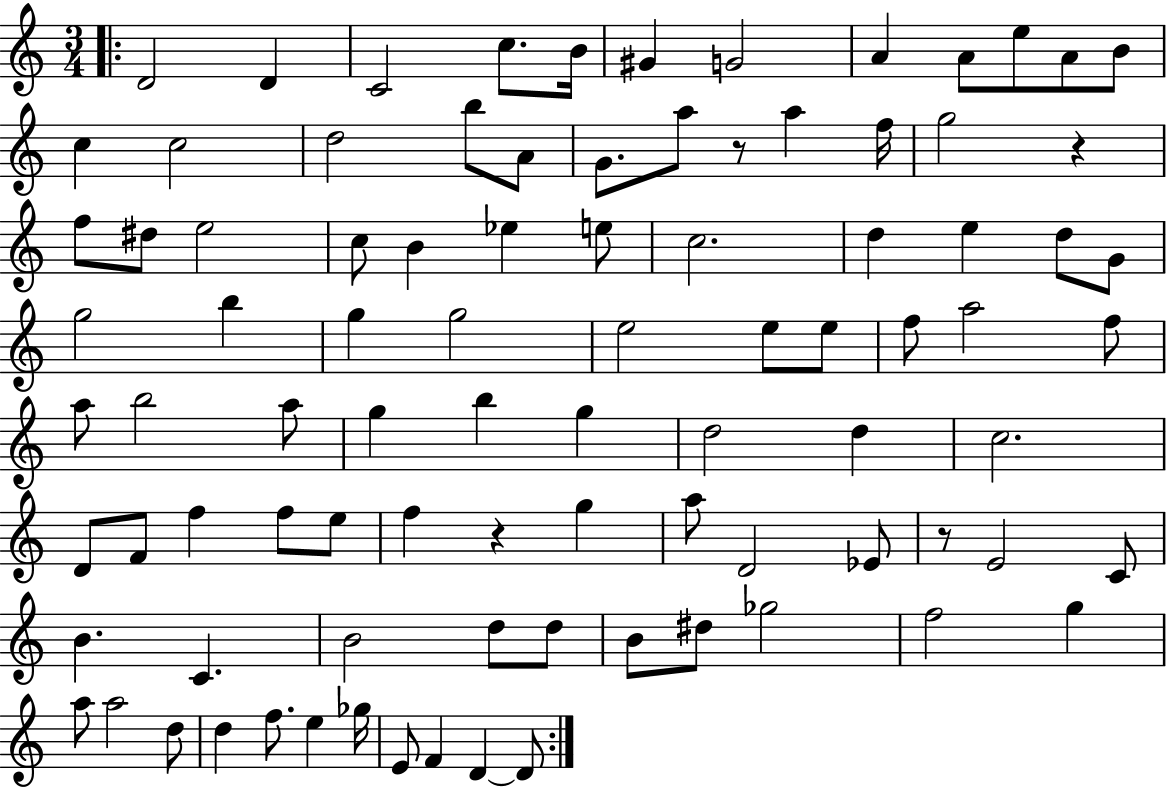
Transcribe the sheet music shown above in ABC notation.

X:1
T:
M:3/4
L:1/8
K:C
|: D4 D2 | C4 c3/2 B/2 | ^G2 =G4 | A2 A e A B |
c2 c4 | d4 b A | G3/2 a z a2 f/2 | g4 z2 |
f ^d e4 | c B2 _e2 =e | c6 | d2 e2 d G |
g4 b2 | g2 g4 | e4 e e | f a4 f |
a b4 a | g2 b2 g2 | d4 d2 | c6 |
D F f2 f e | f2 z2 g2 | a D4 _E | z E4 C |
B3 C3 | B4 d d | B ^d _g4 | f4 g2 |
a a4 d | d2 f3/2 e2 _g/2 | E F2 D2- D :|